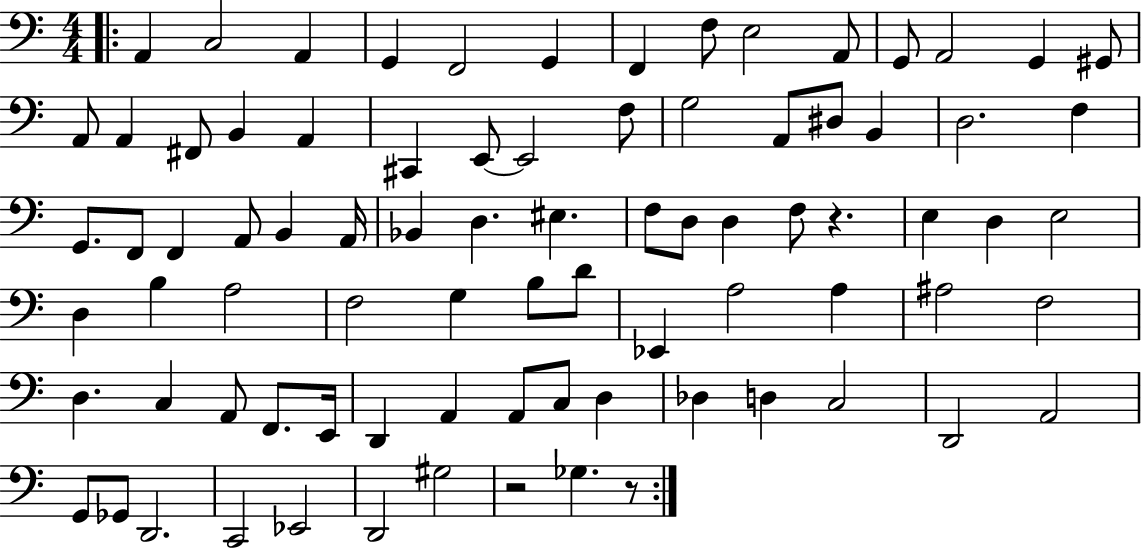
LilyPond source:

{
  \clef bass
  \numericTimeSignature
  \time 4/4
  \key c \major
  \repeat volta 2 { \bar ".|:" a,4 c2 a,4 | g,4 f,2 g,4 | f,4 f8 e2 a,8 | g,8 a,2 g,4 gis,8 | \break a,8 a,4 fis,8 b,4 a,4 | cis,4 e,8~ e,2 f8 | g2 a,8 dis8 b,4 | d2. f4 | \break g,8. f,8 f,4 a,8 b,4 a,16 | bes,4 d4. eis4. | f8 d8 d4 f8 r4. | e4 d4 e2 | \break d4 b4 a2 | f2 g4 b8 d'8 | ees,4 a2 a4 | ais2 f2 | \break d4. c4 a,8 f,8. e,16 | d,4 a,4 a,8 c8 d4 | des4 d4 c2 | d,2 a,2 | \break g,8 ges,8 d,2. | c,2 ees,2 | d,2 gis2 | r2 ges4. r8 | \break }
}